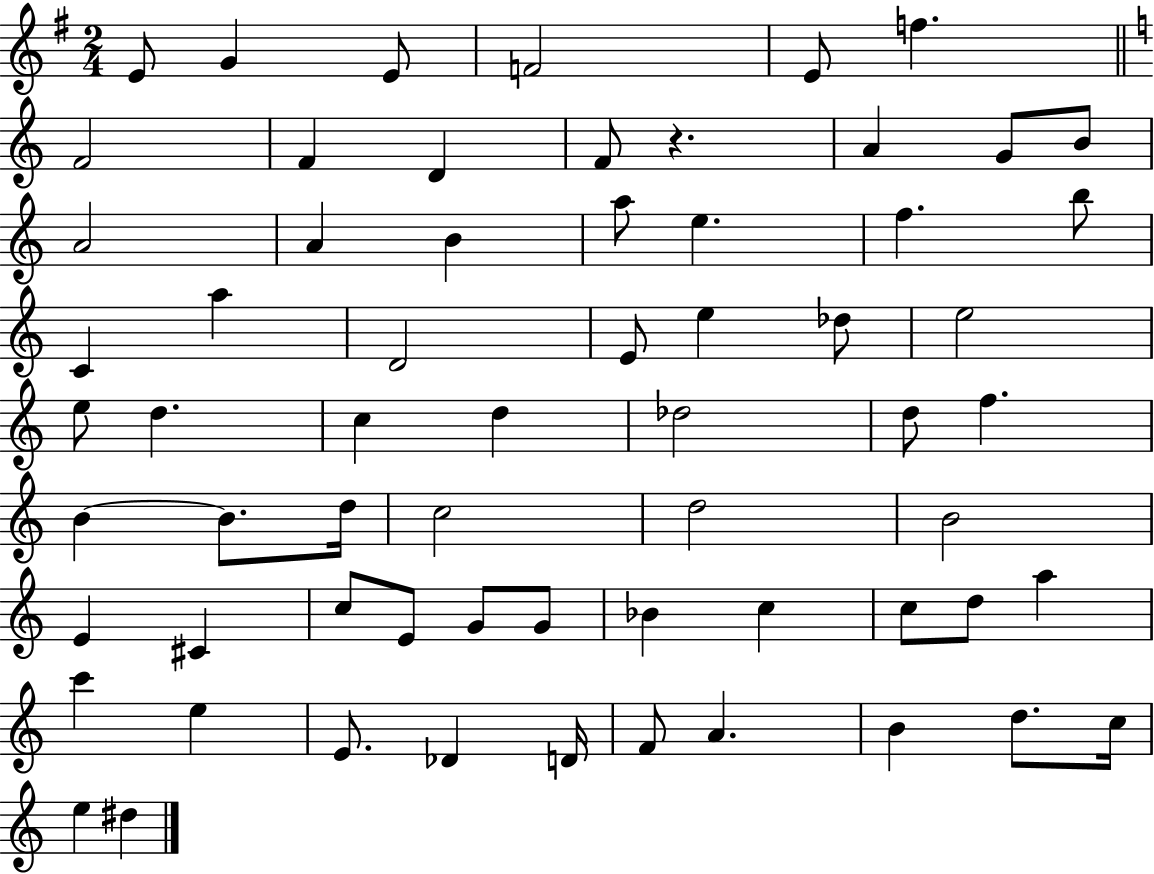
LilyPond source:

{
  \clef treble
  \numericTimeSignature
  \time 2/4
  \key g \major
  e'8 g'4 e'8 | f'2 | e'8 f''4. | \bar "||" \break \key a \minor f'2 | f'4 d'4 | f'8 r4. | a'4 g'8 b'8 | \break a'2 | a'4 b'4 | a''8 e''4. | f''4. b''8 | \break c'4 a''4 | d'2 | e'8 e''4 des''8 | e''2 | \break e''8 d''4. | c''4 d''4 | des''2 | d''8 f''4. | \break b'4~ b'8. d''16 | c''2 | d''2 | b'2 | \break e'4 cis'4 | c''8 e'8 g'8 g'8 | bes'4 c''4 | c''8 d''8 a''4 | \break c'''4 e''4 | e'8. des'4 d'16 | f'8 a'4. | b'4 d''8. c''16 | \break e''4 dis''4 | \bar "|."
}